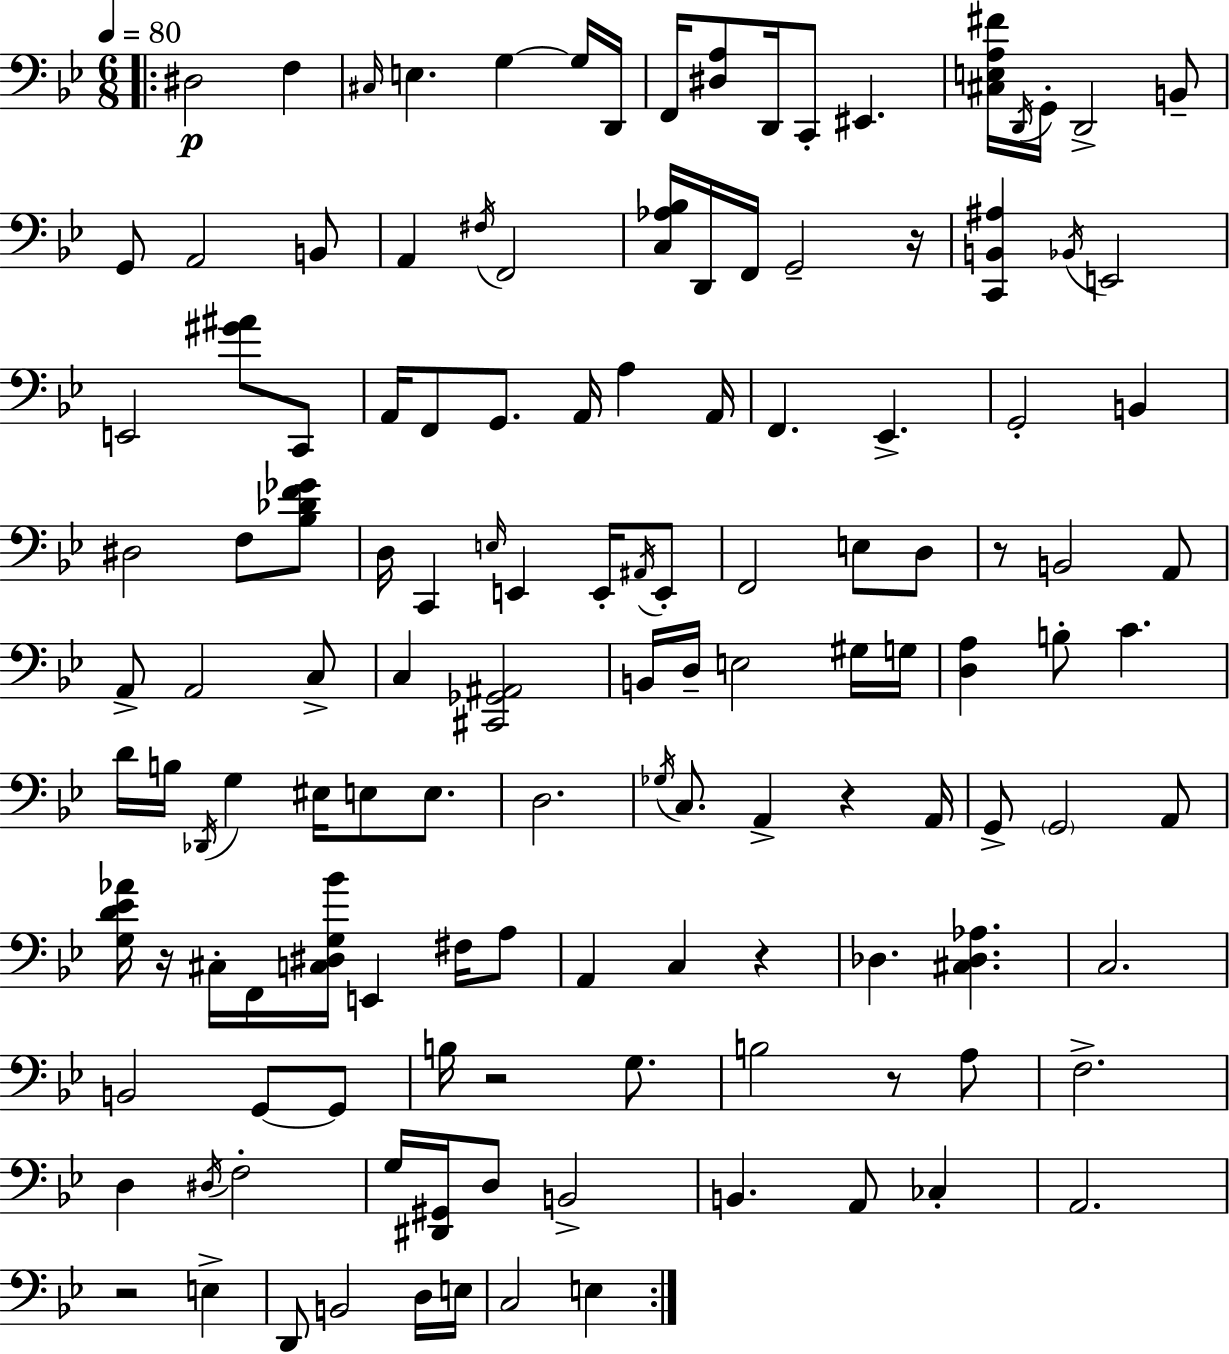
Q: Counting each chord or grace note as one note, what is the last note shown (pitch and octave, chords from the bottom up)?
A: E3